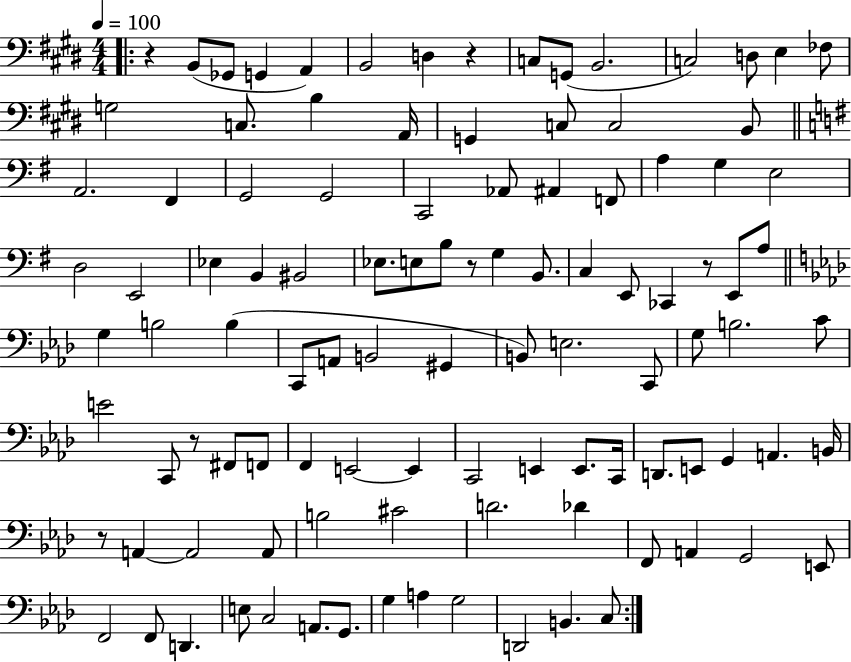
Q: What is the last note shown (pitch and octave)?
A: C3